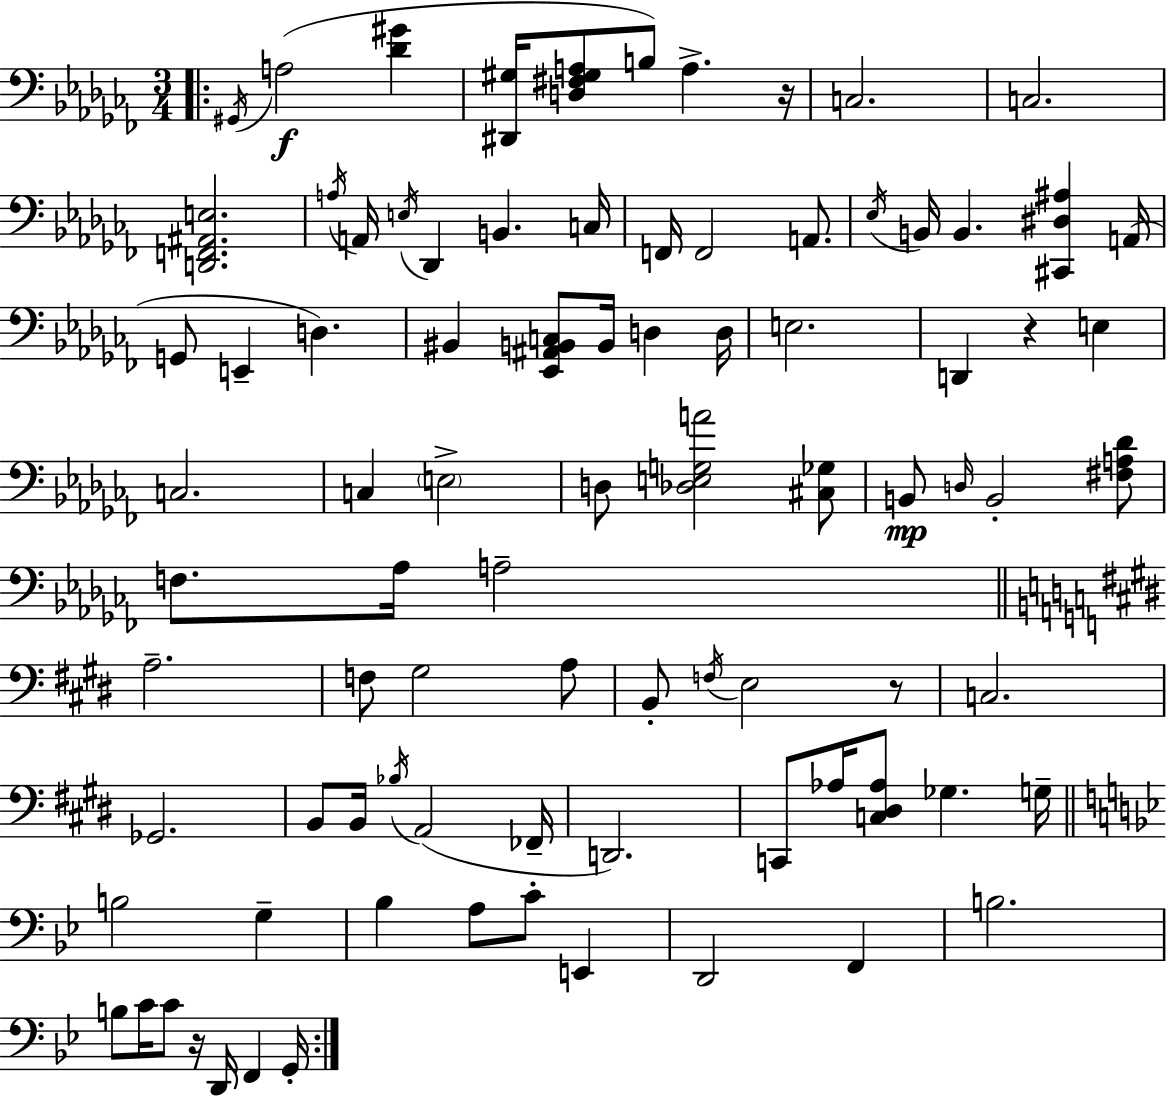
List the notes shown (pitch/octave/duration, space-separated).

{G#2/s} A3/h [Db4,G#4]/q [D#2,G#3]/s [D3,F#3,G#3,A3]/e B3/e A3/q. R/s C3/h. C3/h. [D2,F2,A#2,E3]/h. {A3/s} A2/s {E3/s} Db2/q B2/q. C3/s F2/s F2/h A2/e. {Eb3/s} B2/s B2/q. [C#2,D#3,A#3]/q A2/s G2/e E2/q D3/q. B#2/q [Eb2,A#2,B2,C3]/e B2/s D3/q D3/s E3/h. D2/q R/q E3/q C3/h. C3/q E3/h D3/e [Db3,E3,G3,A4]/h [C#3,Gb3]/e B2/e {D3/s} B2/h [F#3,A3,Db4]/e F3/e. Ab3/s A3/h A3/h. F3/e G#3/h A3/e B2/e {F3/s} E3/h R/e C3/h. Gb2/h. B2/e B2/s {Bb3/s} A2/h Fb2/s D2/h. C2/e Ab3/s [C3,D#3,Ab3]/e Gb3/q. G3/s B3/h G3/q Bb3/q A3/e C4/e E2/q D2/h F2/q B3/h. B3/e C4/s C4/e R/s D2/s F2/q G2/s